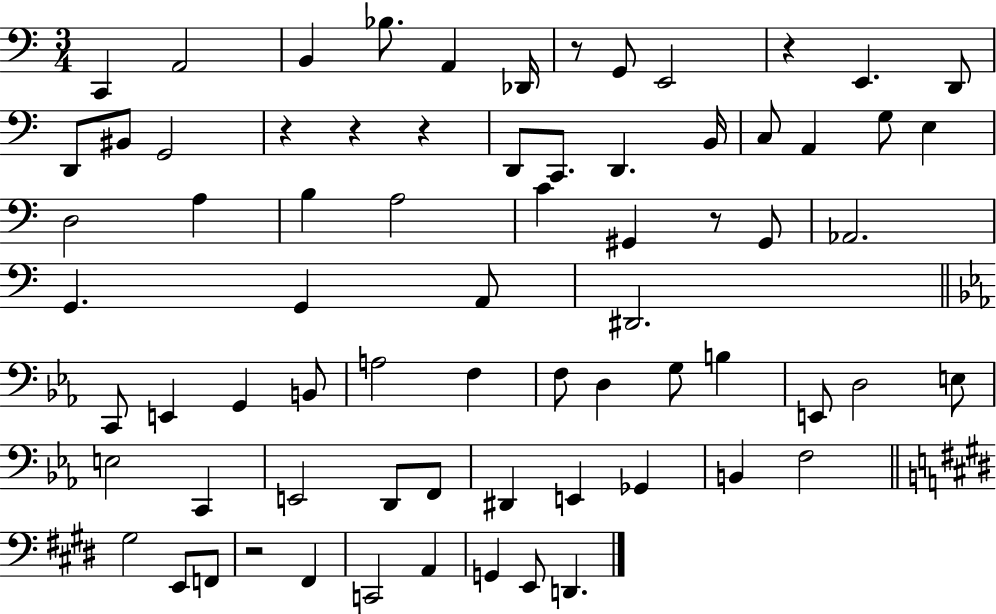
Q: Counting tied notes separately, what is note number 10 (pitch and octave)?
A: D2